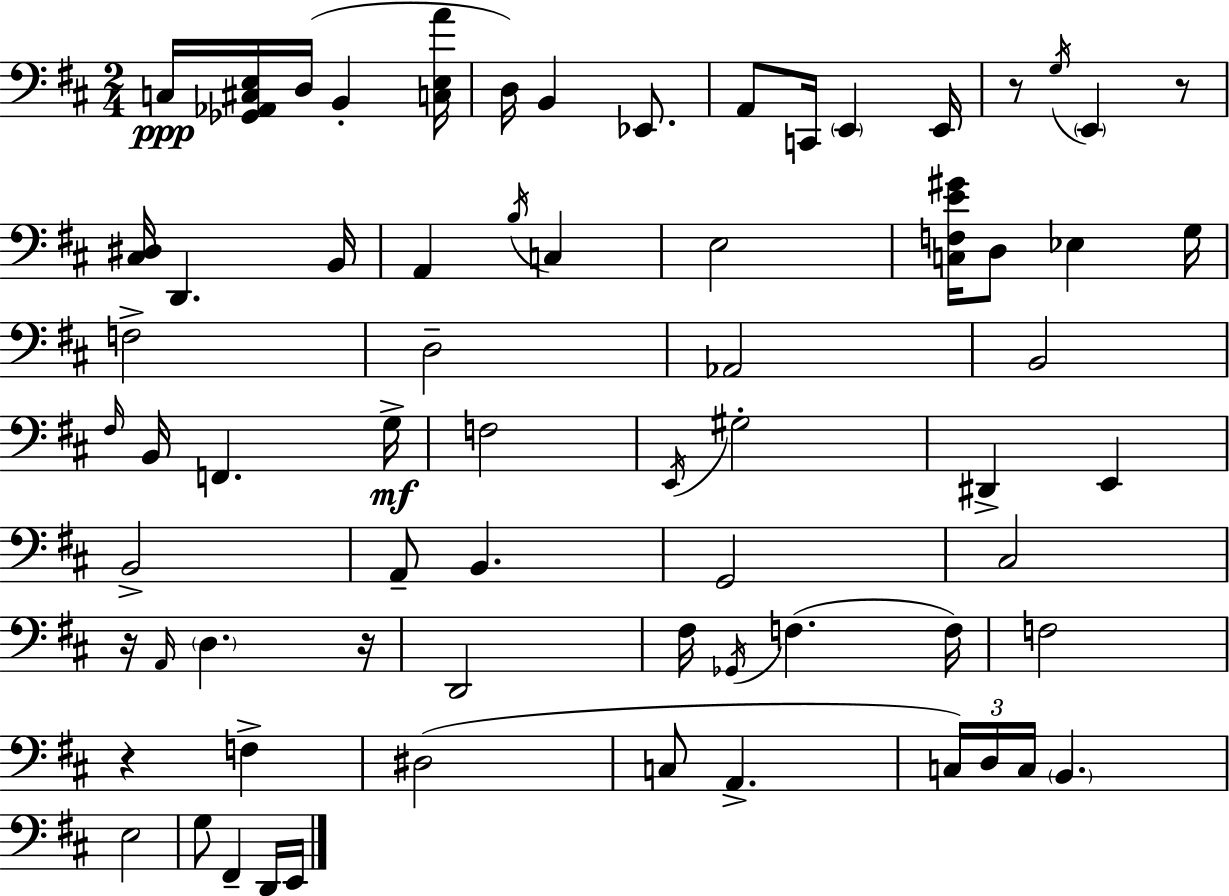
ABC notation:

X:1
T:
M:2/4
L:1/8
K:D clef=bass
!ppp!=C,/2 [_G,,_A,,^C,E,]/2 (D,/2 .B,,2 [=C,E,=A]/2 | D,/2) B,,2 _E,,3/2 | A,, =C,,/2 E,,2 E,,/2 | z {/G,/2} E,,2 z |
[C,^D,]/2 =D,,3 B,,/2 | A,,2 {/B,/2} =C,2 | E,4 | [=C,=F,E^G]/2 D, _E,2 =G,/2 |
!accent!=F,4 | !tenuto!D,4 | _A,,4 | B,,4 |
{F,/2} B,,/2 =F,,3 !mf!!accent!G,/2 | =F,4 | {/E,,/2} .^G,4 | !accent!^D,,2 E,,2 |
!accent!B,,4 | !tenuto!A,, B,,3 | G,,4 | C,4 |
z/2 {A,,/2} D,3 z/2 | D,,4 | F,/2 {/_G,,/2} (=F,3 =F,/2) | =F,4 |
z2 !accent!=F,2 | (^D,4 | =C, !accent!A,,3 | (3=C,/2) D,/2 =C,/2 B,,3 |
E,4 | G, !tenuto!F,,2 D,,/2 E,,/2 |]